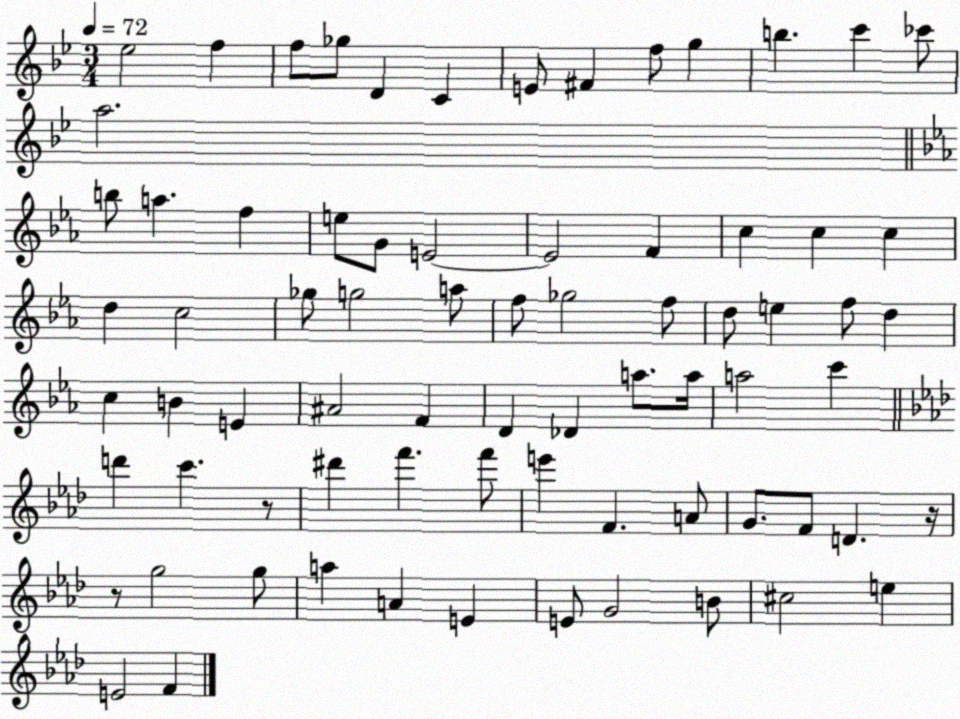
X:1
T:
M:3/4
L:1/8
Q:1/4=72
K:Bb
e4 f2 | f _g D2 C2 | =E ^F2 =f g2 | =b3 c'2 _c' |
a6 ||
K:Eb
=b =a3 f2 | =e G =E4- | =E4 F2 | c2 c2 c2 |
d2 c4 | _g =g4 =a | f _g4 f | d =e2 f d2 |
c2 =B2 =E2 | ^A4 F2 | D2 _D2 =a3/2 =a/2 | =a4 c'2 ||
K:Ab
=d'2 c'3 z | ^d'2 f'3 f' | =e'2 F3 =A | G3/2 F =D3 z/2 |
z g4 g | =a2 =A2 =E2 | =E G4 =B | ^c4 =e2 |
=E4 F2 |]